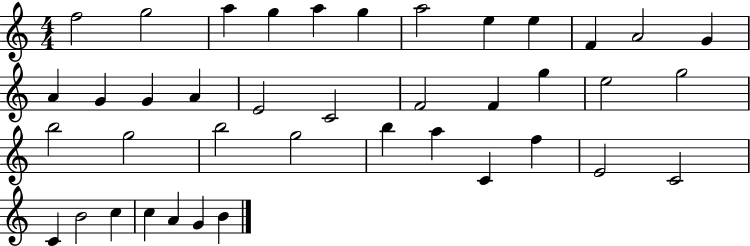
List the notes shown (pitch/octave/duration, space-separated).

F5/h G5/h A5/q G5/q A5/q G5/q A5/h E5/q E5/q F4/q A4/h G4/q A4/q G4/q G4/q A4/q E4/h C4/h F4/h F4/q G5/q E5/h G5/h B5/h G5/h B5/h G5/h B5/q A5/q C4/q F5/q E4/h C4/h C4/q B4/h C5/q C5/q A4/q G4/q B4/q